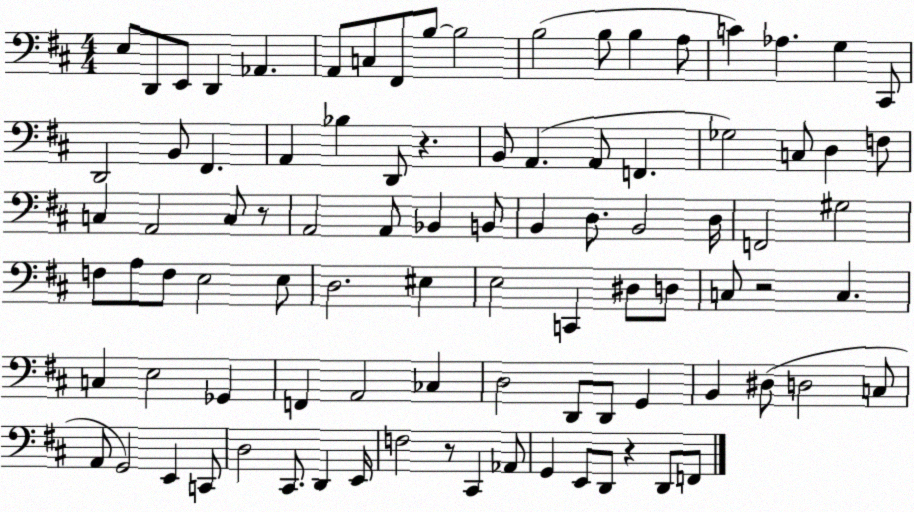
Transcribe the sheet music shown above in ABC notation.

X:1
T:
M:4/4
L:1/8
K:D clef=bass
E, D,, E,, D,,2 _A,,3 | A,, =C, F,, B,- B,4 | (B,4 B, B,2 A, | =C2) _A,3 G,2 ^C,, |
D,,4 B,, F,,3 | A,,2 _B,2 D,, z3 | B,, (A,,3 A,, =F,,3 | _G,4) =C, D,2 =F, |
=C,2 A,,4 =C, z | A,,4 A,, _B,,2 =B,, | B,,2 D,3/2 B,,4 D,/2 | =F,,4 ^G,4 |
=F, A, =F, E,4 E, | D,6 ^E,2 | E,4 =C,,2 ^D, =D, | =C, z4 =C,3 |
=C,2 E,4 _G,,2 | =F,,2 A,,4 _C,2 | D,4 D,, D,, G,,2 | B,,2 (^D, =D,4 =C, |
A,, G,,4) E,,2 =C,, | D,4 C,,3/2 D,,2 E,,/2 | =F,4 z C,,2 _A,, | G,,2 E,, D,, z2 D,, =F,, |]